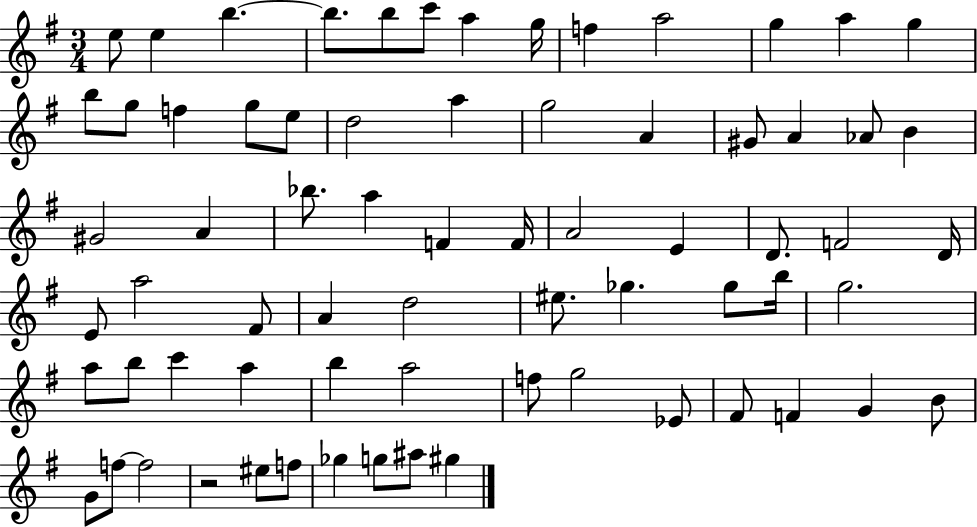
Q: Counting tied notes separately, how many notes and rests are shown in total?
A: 70